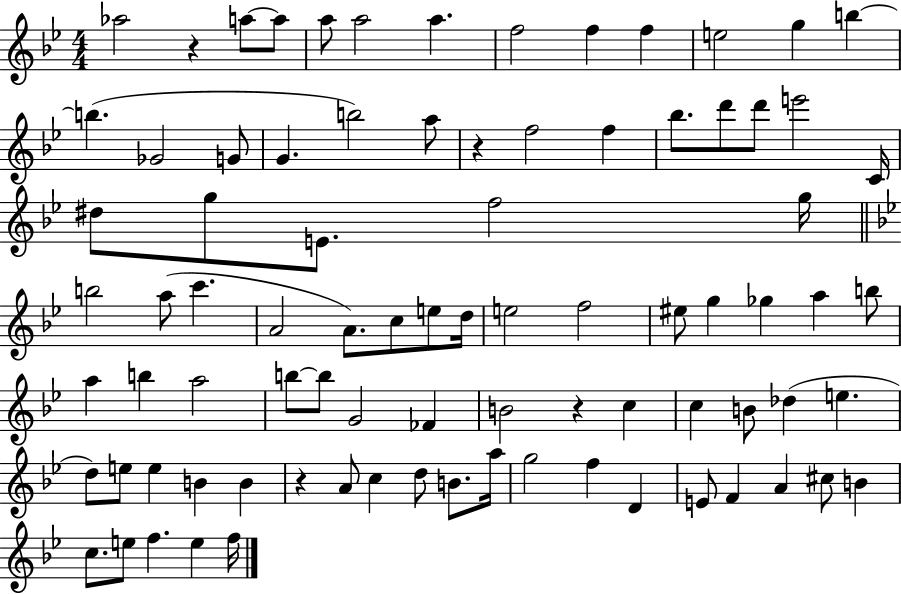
{
  \clef treble
  \numericTimeSignature
  \time 4/4
  \key bes \major
  aes''2 r4 a''8~ a''8 | a''8 a''2 a''4. | f''2 f''4 f''4 | e''2 g''4 b''4~ | \break b''4.( ges'2 g'8 | g'4. b''2) a''8 | r4 f''2 f''4 | bes''8. d'''8 d'''8 e'''2 c'16 | \break dis''8 g''8 e'8. f''2 g''16 | \bar "||" \break \key bes \major b''2 a''8( c'''4. | a'2 a'8.) c''8 e''8 d''16 | e''2 f''2 | eis''8 g''4 ges''4 a''4 b''8 | \break a''4 b''4 a''2 | b''8~ b''8 g'2 fes'4 | b'2 r4 c''4 | c''4 b'8 des''4( e''4. | \break d''8) e''8 e''4 b'4 b'4 | r4 a'8 c''4 d''8 b'8. a''16 | g''2 f''4 d'4 | e'8 f'4 a'4 cis''8 b'4 | \break c''8. e''8 f''4. e''4 f''16 | \bar "|."
}